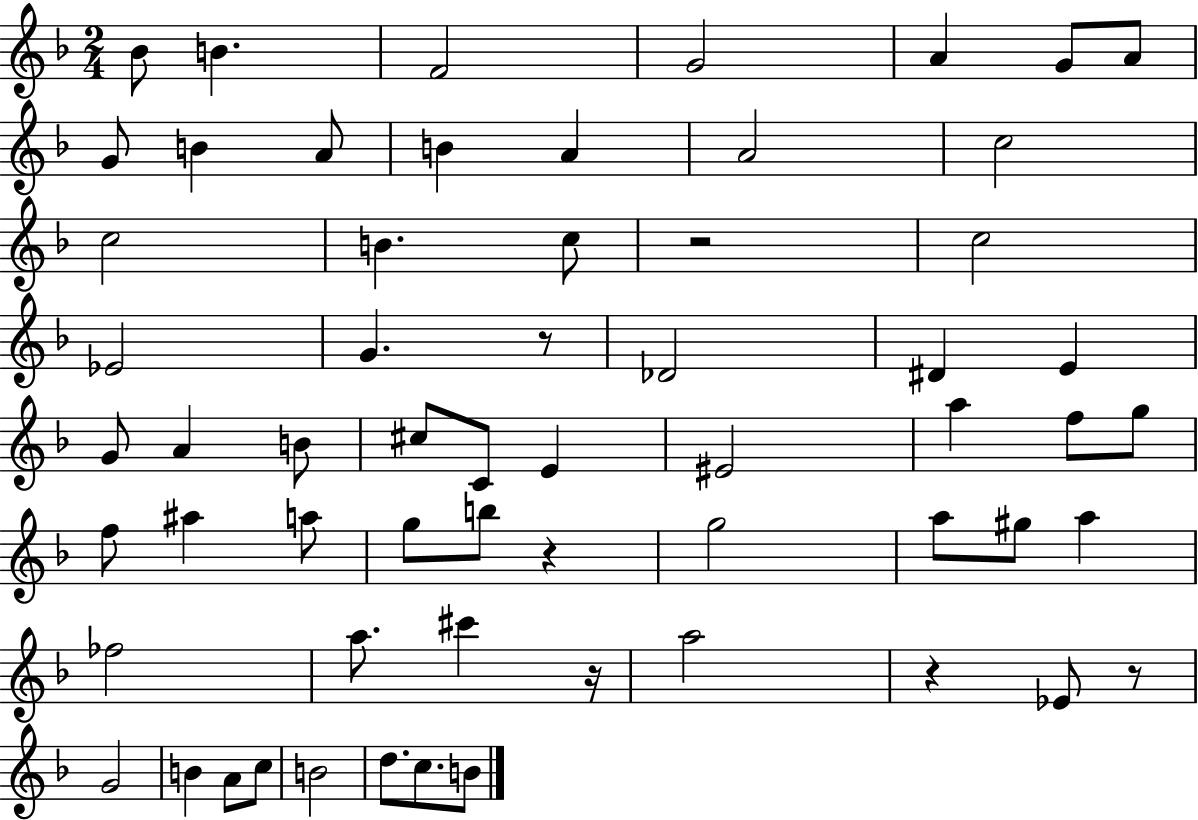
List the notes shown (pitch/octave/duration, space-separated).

Bb4/e B4/q. F4/h G4/h A4/q G4/e A4/e G4/e B4/q A4/e B4/q A4/q A4/h C5/h C5/h B4/q. C5/e R/h C5/h Eb4/h G4/q. R/e Db4/h D#4/q E4/q G4/e A4/q B4/e C#5/e C4/e E4/q E#4/h A5/q F5/e G5/e F5/e A#5/q A5/e G5/e B5/e R/q G5/h A5/e G#5/e A5/q Fb5/h A5/e. C#6/q R/s A5/h R/q Eb4/e R/e G4/h B4/q A4/e C5/e B4/h D5/e. C5/e. B4/e